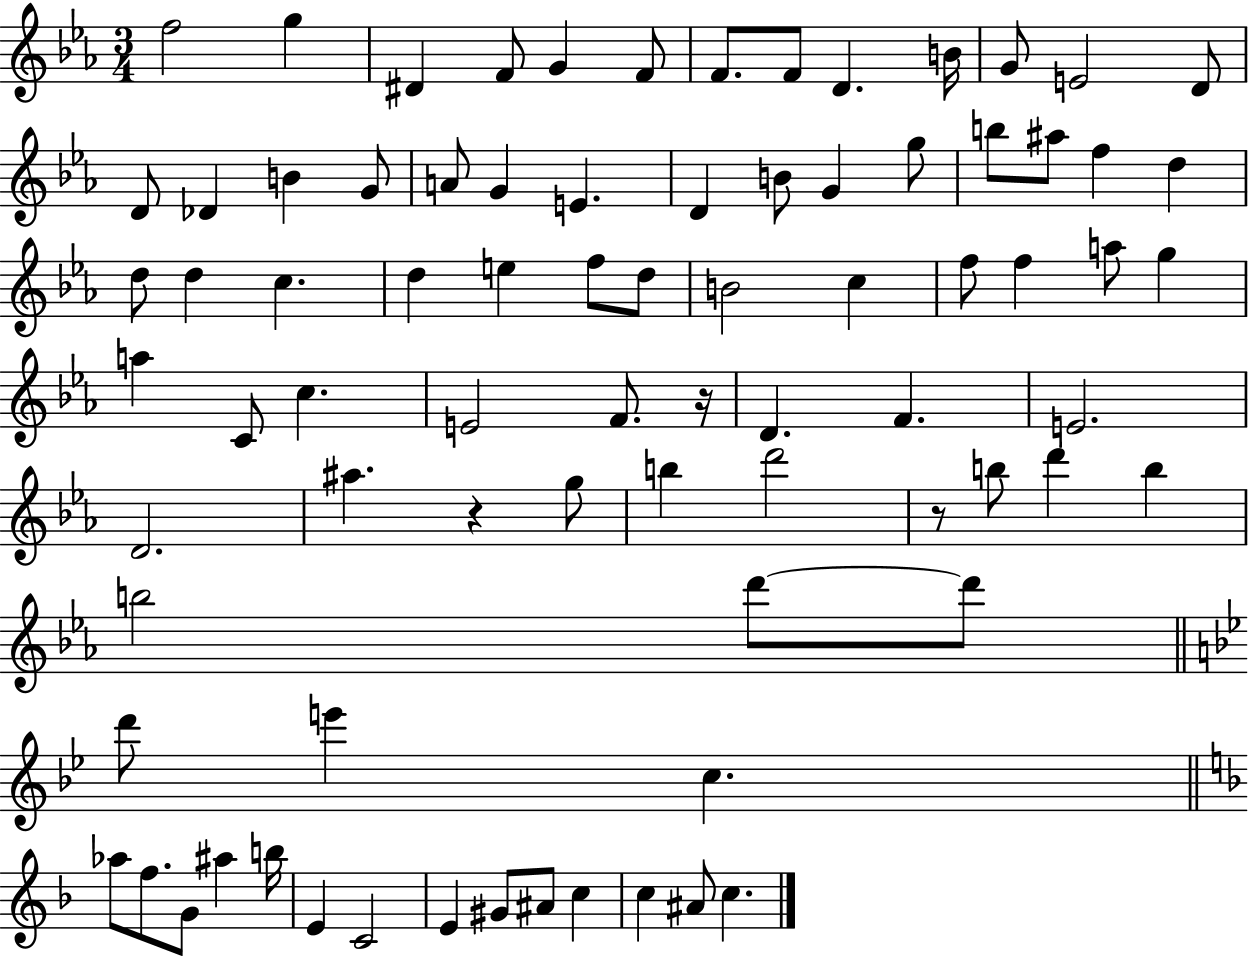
{
  \clef treble
  \numericTimeSignature
  \time 3/4
  \key ees \major
  f''2 g''4 | dis'4 f'8 g'4 f'8 | f'8. f'8 d'4. b'16 | g'8 e'2 d'8 | \break d'8 des'4 b'4 g'8 | a'8 g'4 e'4. | d'4 b'8 g'4 g''8 | b''8 ais''8 f''4 d''4 | \break d''8 d''4 c''4. | d''4 e''4 f''8 d''8 | b'2 c''4 | f''8 f''4 a''8 g''4 | \break a''4 c'8 c''4. | e'2 f'8. r16 | d'4. f'4. | e'2. | \break d'2. | ais''4. r4 g''8 | b''4 d'''2 | r8 b''8 d'''4 b''4 | \break b''2 d'''8~ d'''8 | \bar "||" \break \key g \minor d'''8 e'''4 c''4. | \bar "||" \break \key f \major aes''8 f''8. g'8 ais''4 b''16 | e'4 c'2 | e'4 gis'8 ais'8 c''4 | c''4 ais'8 c''4. | \break \bar "|."
}